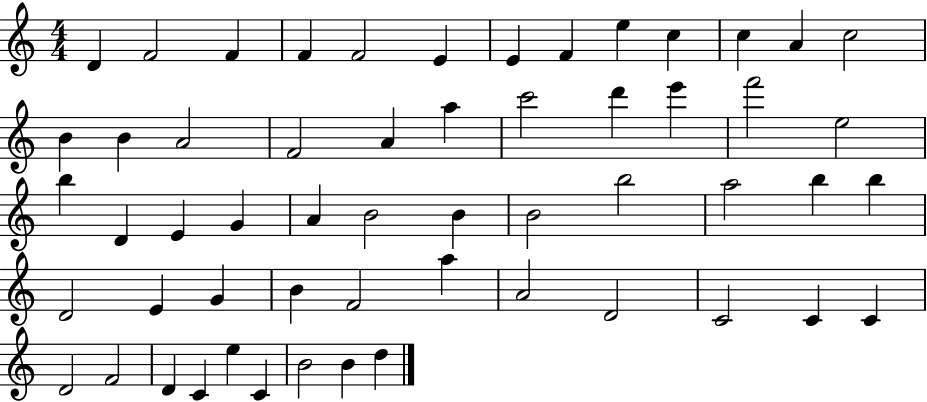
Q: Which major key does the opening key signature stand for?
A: C major